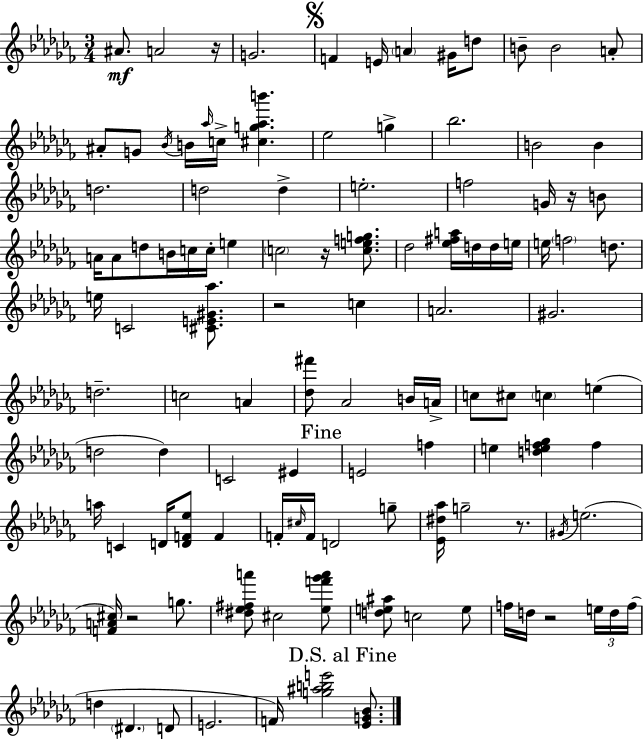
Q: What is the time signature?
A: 3/4